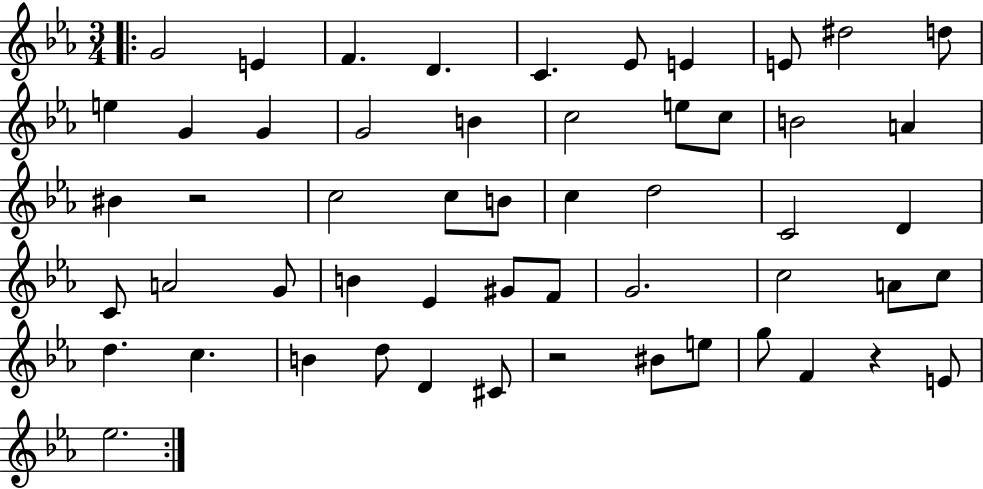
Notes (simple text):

G4/h E4/q F4/q. D4/q. C4/q. Eb4/e E4/q E4/e D#5/h D5/e E5/q G4/q G4/q G4/h B4/q C5/h E5/e C5/e B4/h A4/q B#4/q R/h C5/h C5/e B4/e C5/q D5/h C4/h D4/q C4/e A4/h G4/e B4/q Eb4/q G#4/e F4/e G4/h. C5/h A4/e C5/e D5/q. C5/q. B4/q D5/e D4/q C#4/e R/h B#4/e E5/e G5/e F4/q R/q E4/e Eb5/h.